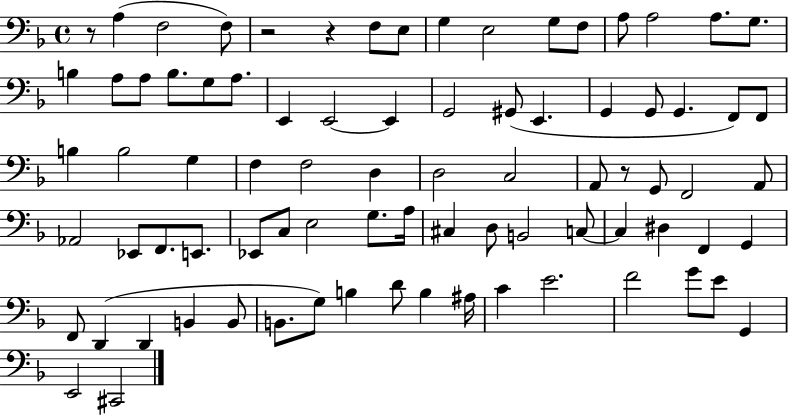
{
  \clef bass
  \time 4/4
  \defaultTimeSignature
  \key f \major
  r8 a4( f2 f8) | r2 r4 f8 e8 | g4 e2 g8 f8 | a8 a2 a8. g8. | \break b4 a8 a8 b8. g8 a8. | e,4 e,2~ e,4 | g,2 gis,8( e,4. | g,4 g,8 g,4. f,8) f,8 | \break b4 b2 g4 | f4 f2 d4 | d2 c2 | a,8 r8 g,8 f,2 a,8 | \break aes,2 ees,8 f,8. e,8. | ees,8 c8 e2 g8. a16 | cis4 d8 b,2 c8~ | c4 dis4 f,4 g,4 | \break f,8 d,4( d,4 b,4 b,8 | b,8. g8) b4 d'8 b4 ais16 | c'4 e'2. | f'2 g'8 e'8 g,4 | \break e,2 cis,2 | \bar "|."
}